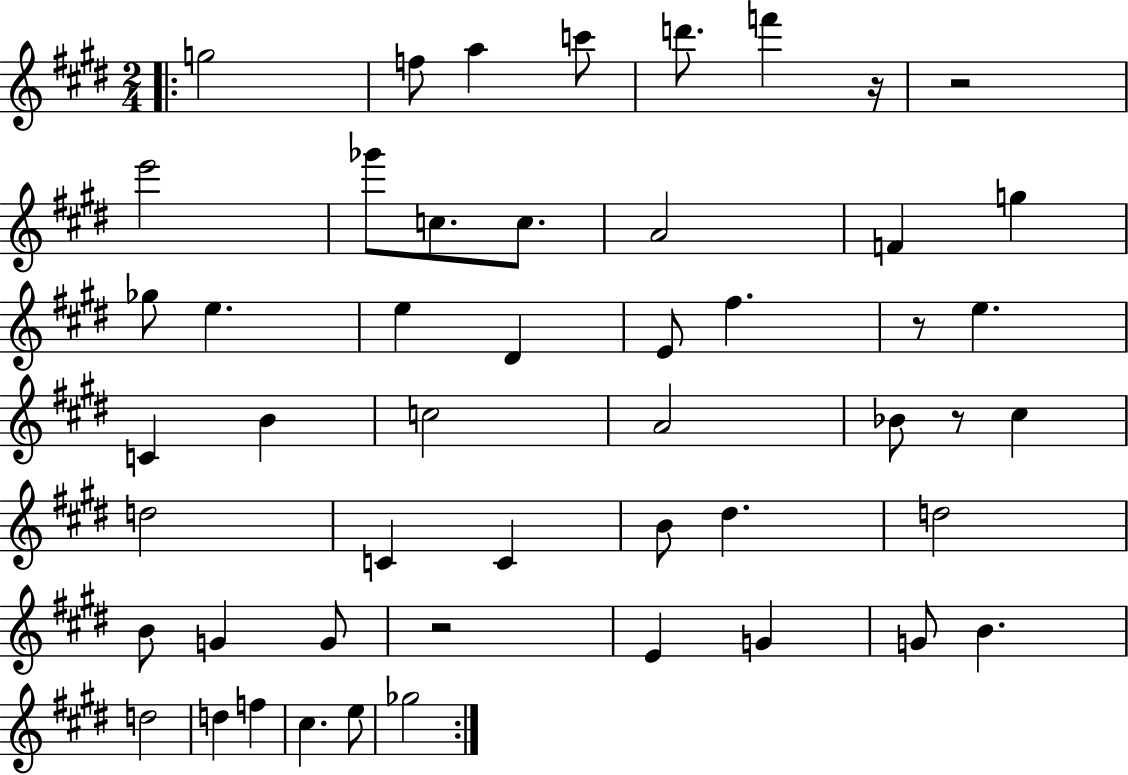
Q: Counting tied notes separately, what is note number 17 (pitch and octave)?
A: D#4